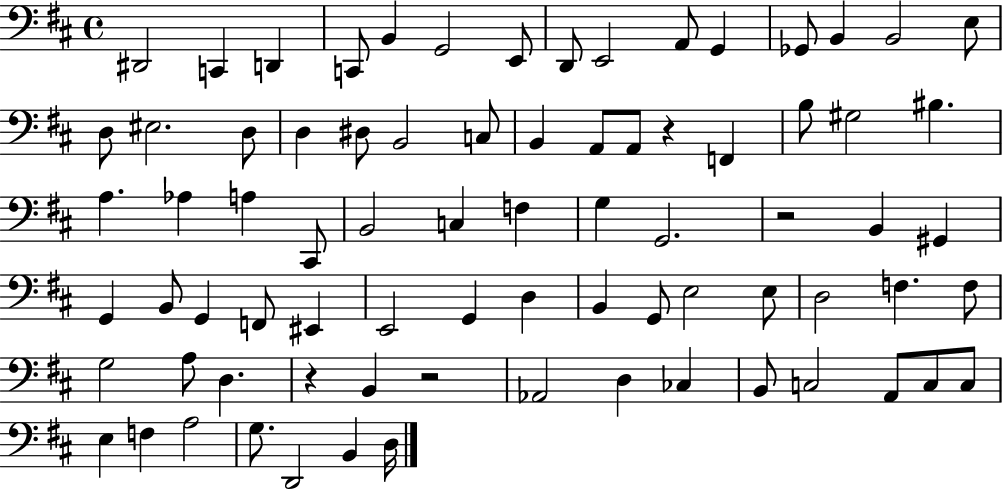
X:1
T:
M:C
L:1/8
K:D clef=bass
^D,,4 =C,,2 =D,,2 | =C,, B,,2 G,,4 E,, | D,, E,,4 A,, G,,2 | _G,, B,,2 B,,4 E, |
D, ^E,6 D, | D,2 ^D, B,,4 =C, | B,,2 A,, A,, z2 =F,,2 | B, ^G,4 ^B,3 |
A,3 _A,2 =A,2 C,, | B,,4 =C,2 =F,2 | G,2 G,,6 | z4 B,,2 ^G,,2 |
G,,2 B,, G,,2 =F,, ^E,,2 | E,,4 G,,2 D,2 | B,,2 G,, E,4 E, | D,4 =F,3 =F, |
G,4 A, D,3 | z2 B,,2 z4 | _A,,4 D,2 _C,2 | B,, =C,4 A,, =C, =C, |
E,2 =F,2 A,4 | G,3/2 D,,4 B,,2 D,/2 |]